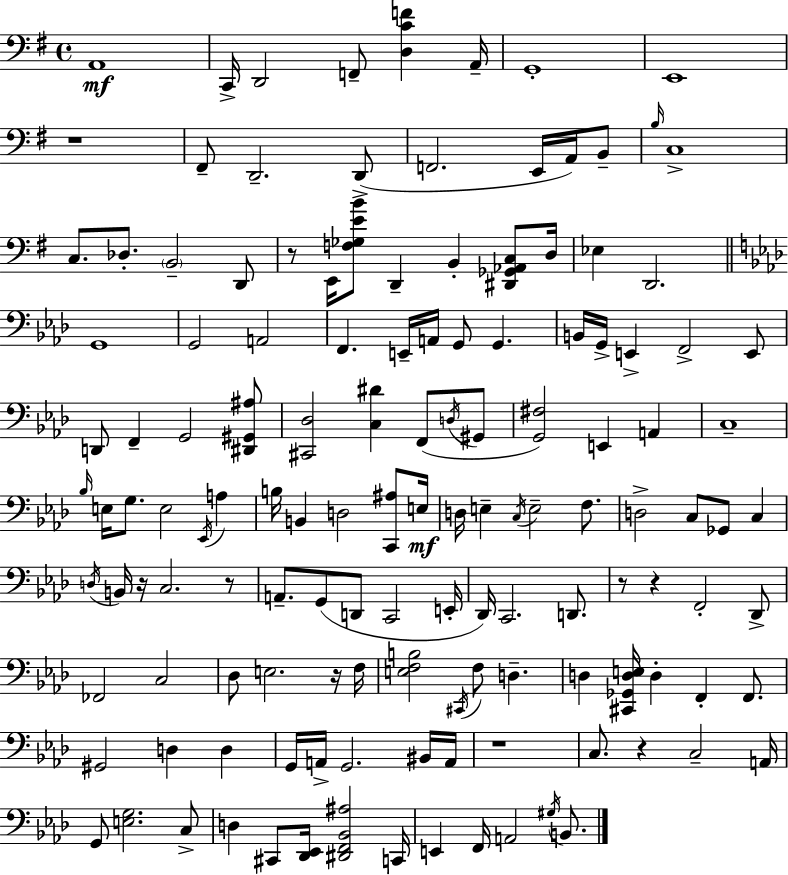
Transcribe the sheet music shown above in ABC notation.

X:1
T:
M:C
L:1/8
K:Em clef=bass
!mf!A,,8 | !accent!C,,/2 D,,4 !tenuto!=F,, [D,C=F]2 !tenuto!A,,/2 | .G,,8 | E,,8 |
z8 | !tenuto!F,, !tenuto!D,,6 (!accent!D,, | =F,,6 E,,/2 A,,/2) !tenuto!B,, | {B,/2} !accent!C,8 |
C,3/2 ._D,3/2 !tenuto!B,,4 =D,, | z E,,/2 [=F,_G,EB] !tenuto!D,,2 .B,,2 [^D,,_G,,_A,,C,] =D,/2 | _E,2 D,,6 ||
K:Ab clef=bass
G,,8 | G,,4 =A,,4 | F,,3 !tenuto!=E,,/2 =A,,/2 G,, G,,3 | =B,,/2 !accent!G,,/2 !accent!=E,,2 !accent!F,,4 =E,, |
=D,, !tenuto!F,,2 G,,4 [^D,,^G,,^A,] | [^C,,D,]4 [=C,^D]2 (F,, {/=D,/2} ^G,, | [G,,^F,]4) =E,,2 =A,,2 | !tenuto!C,8 |
{B,/2} =E,/2 G,3/2 =E,4 {/_E,,/2} =A,2 | =B,/2 =B,,2 =D,4 [C,,^A,] !mf!=E,/2 | =D,/2 !tenuto!=E,2 {/C,/2} !tenuto!=E,4 F,3/2 | !accent!=D,4 C, _G,, C,2 |
{/=D,/2} =B,,/2 z/2 C,6 z | !tenuto!=A,,3/2 (G,, =D,, C,,4 .=E,,/2 | D,,/2) C,,6 =D,,3/2 | z z2 .F,,4 !accent!D,, |
_F,,4 C,4 | D, =E,6 z/2 F,/2 | [=E,F,=B,]4 {/^C,,/2} F, !tenuto!=D,3 | =D,2 [^C,,_G,,=D,=E,]/2 .=D,2 .F,,2 F,,3/2 |
^G,,4 =D,2 =D,2 | G,,/2 !accent!=A,,/2 G,,6 ^B,,/2 =A,,/2 | z8 | C,3/2 z2 !tenuto!C,4 =A,,/2 |
G,, [=E,G,]6 !accent!C, | =D,2 ^C,, [_D,,E,,]/2 [^D,,F,,B,,^A,]4 =C,,/2 | =E,,2 F,,/2 =A,,4 {/^G,/2} =B,,3/2 |]